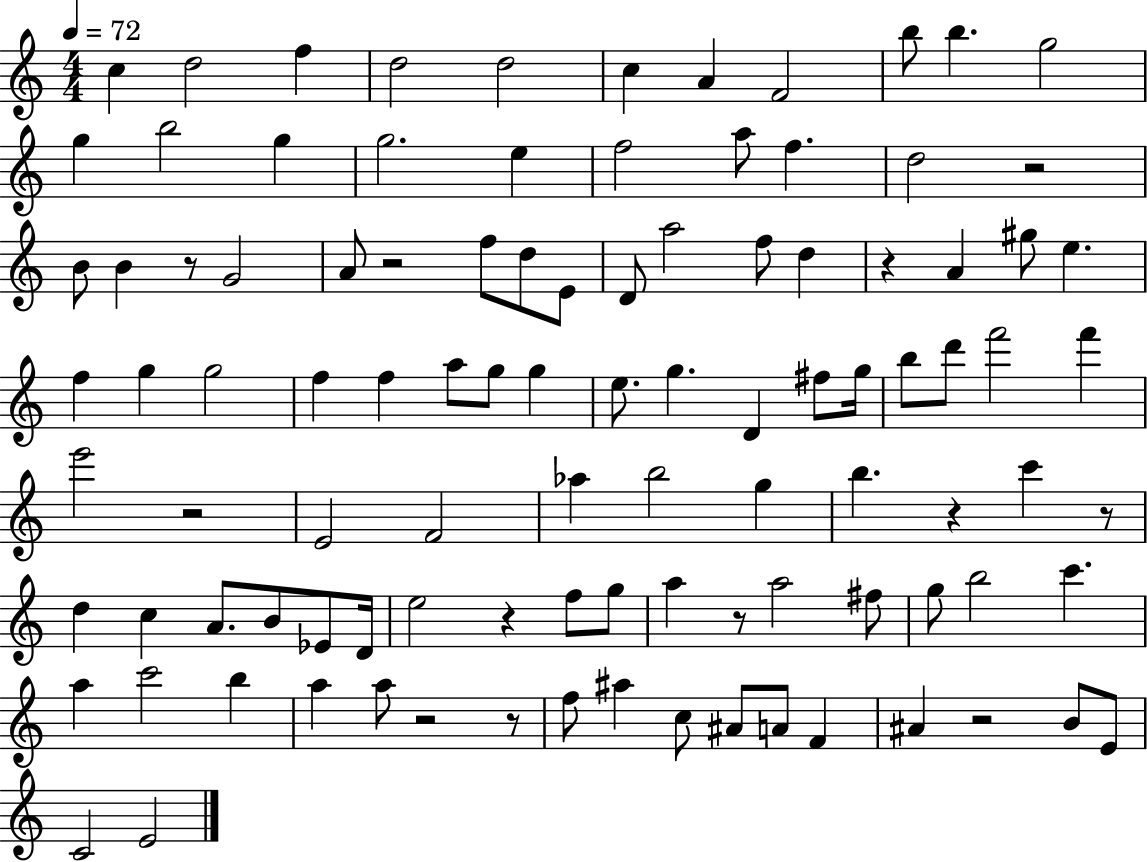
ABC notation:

X:1
T:
M:4/4
L:1/8
Q:1/4=72
K:C
c2 d4 f2 | d4 d4 | c2 A2 F4 | b b3 g4 |
g2 b4 g2 | g6 e2 | f4 a f3 | d4 z4 |
B B2 z G4 | A z4 f d E | D a4 f d2 | z2 A2 ^g e3 |
f2 g2 g4 | f2 f2 a g g2 | e3/2 g3 D2 ^f g/2 | b d' f'4 f'2 |
e'4 z4 | E4 F4 | _a2 b4 g2 | b3 z2 c'2 z |
d2 c2 A3/2 B _E D/2 | e4 z2 f g | a2 z a4 ^f | g b4 c'3 |
a2 c'4 b2 | a2 a z4 z | f ^a2 c ^A =A F2 | ^A2 z4 B E |
C4 E4 |]